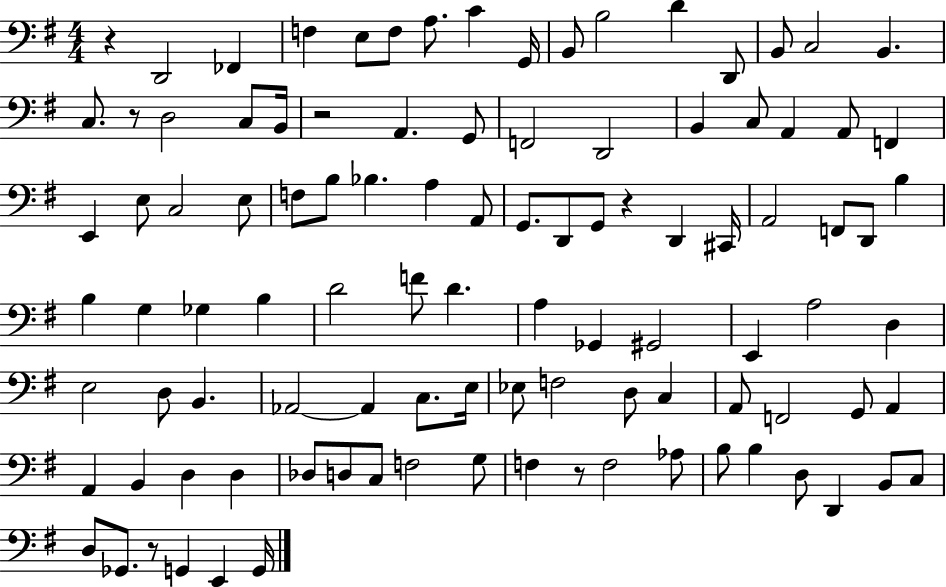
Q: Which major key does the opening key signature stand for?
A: G major